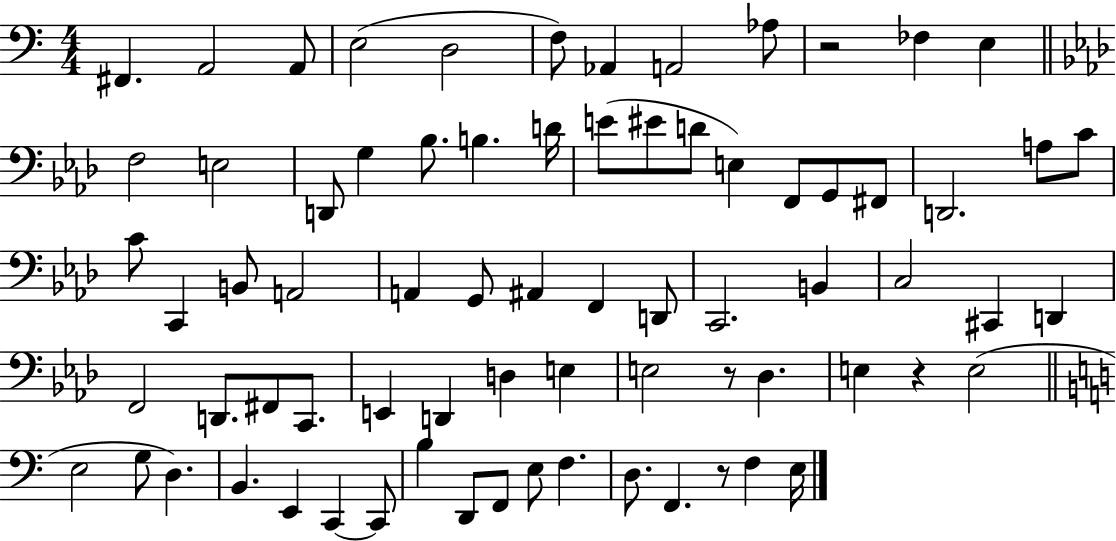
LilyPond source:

{
  \clef bass
  \numericTimeSignature
  \time 4/4
  \key c \major
  fis,4. a,2 a,8 | e2( d2 | f8) aes,4 a,2 aes8 | r2 fes4 e4 | \break \bar "||" \break \key f \minor f2 e2 | d,8 g4 bes8. b4. d'16 | e'8( eis'8 d'8 e4) f,8 g,8 fis,8 | d,2. a8 c'8 | \break c'8 c,4 b,8 a,2 | a,4 g,8 ais,4 f,4 d,8 | c,2. b,4 | c2 cis,4 d,4 | \break f,2 d,8. fis,8 c,8. | e,4 d,4 d4 e4 | e2 r8 des4. | e4 r4 e2( | \break \bar "||" \break \key c \major e2 g8 d4.) | b,4. e,4 c,4~ c,8 | b4 d,8 f,8 e8 f4. | d8. f,4. r8 f4 e16 | \break \bar "|."
}